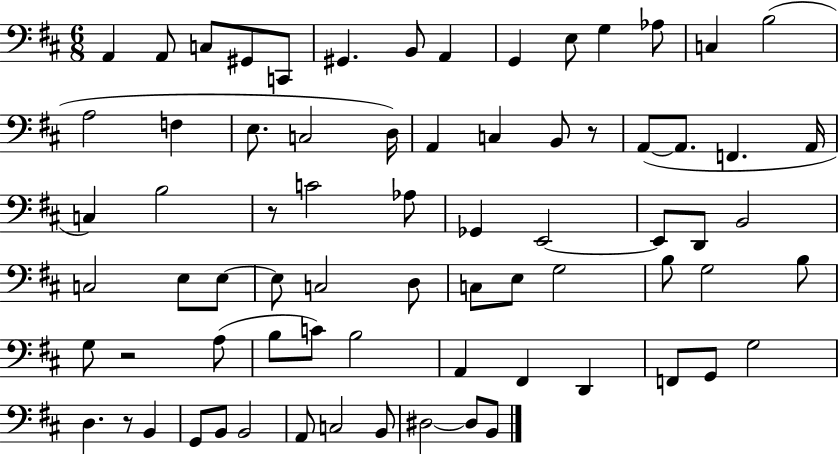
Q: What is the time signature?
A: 6/8